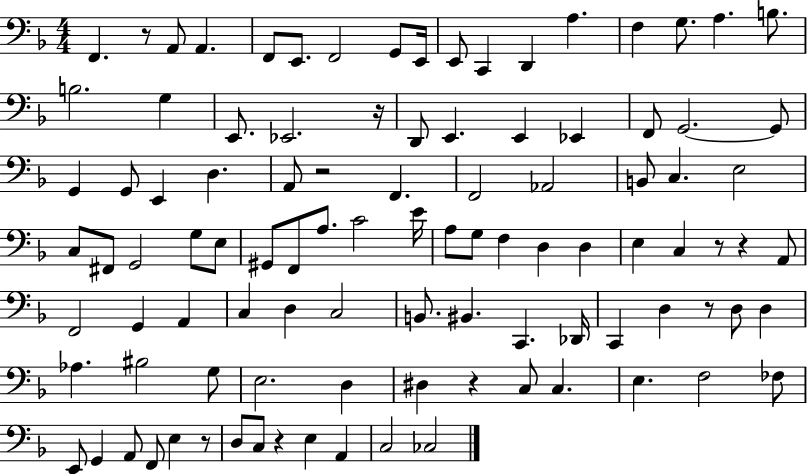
F2/q. R/e A2/e A2/q. F2/e E2/e. F2/h G2/e E2/s E2/e C2/q D2/q A3/q. F3/q G3/e. A3/q. B3/e. B3/h. G3/q E2/e. Eb2/h. R/s D2/e E2/q. E2/q Eb2/q F2/e G2/h. G2/e G2/q G2/e E2/q D3/q. A2/e R/h F2/q. F2/h Ab2/h B2/e C3/q. E3/h C3/e F#2/e G2/h G3/e E3/e G#2/e F2/e A3/e. C4/h E4/s A3/e G3/e F3/q D3/q D3/q E3/q C3/q R/e R/q A2/e F2/h G2/q A2/q C3/q D3/q C3/h B2/e. B#2/q. C2/q. Db2/s C2/q D3/q R/e D3/e D3/q Ab3/q. B#3/h G3/e E3/h. D3/q D#3/q R/q C3/e C3/q. E3/q. F3/h Fb3/e E2/e G2/q A2/e F2/e E3/q R/e D3/e C3/e R/q E3/q A2/q C3/h Cb3/h